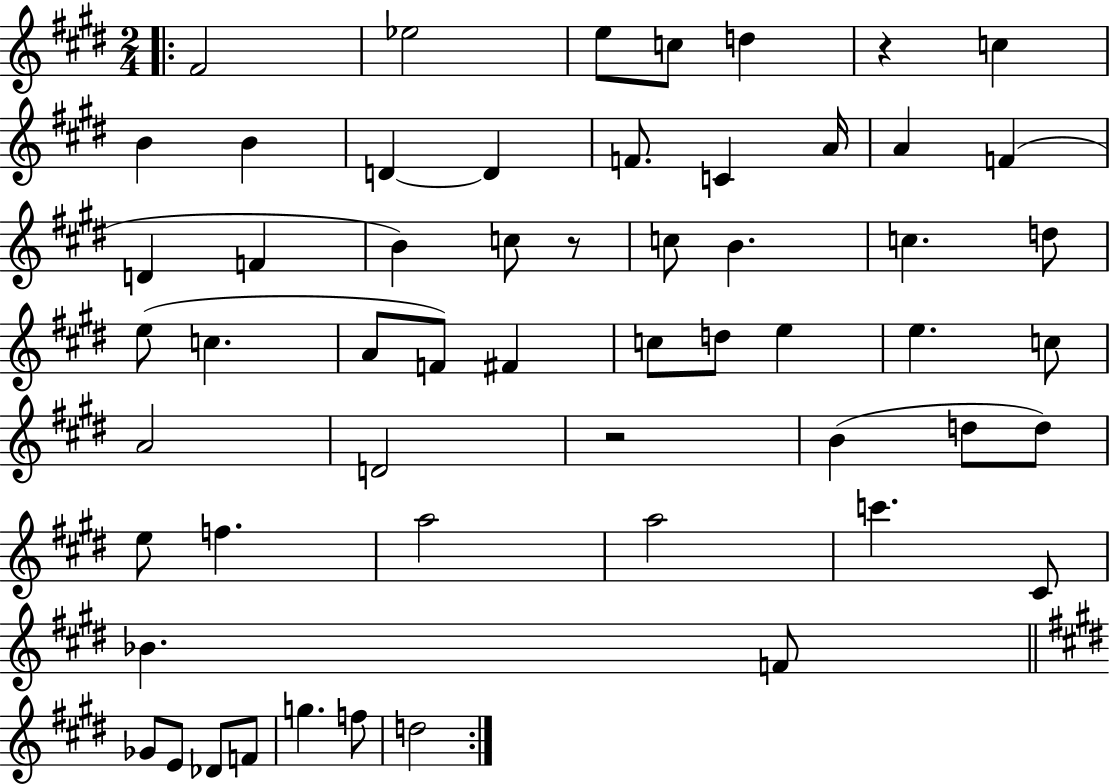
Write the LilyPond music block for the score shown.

{
  \clef treble
  \numericTimeSignature
  \time 2/4
  \key e \major
  \repeat volta 2 { \bar ".|:" fis'2 | ees''2 | e''8 c''8 d''4 | r4 c''4 | \break b'4 b'4 | d'4~ d'4 | f'8. c'4 a'16 | a'4 f'4( | \break d'4 f'4 | b'4) c''8 r8 | c''8 b'4. | c''4. d''8 | \break e''8( c''4. | a'8 f'8) fis'4 | c''8 d''8 e''4 | e''4. c''8 | \break a'2 | d'2 | r2 | b'4( d''8 d''8) | \break e''8 f''4. | a''2 | a''2 | c'''4. cis'8 | \break bes'4. f'8 | \bar "||" \break \key e \major ges'8 e'8 des'8 f'8 | g''4. f''8 | d''2 | }
}